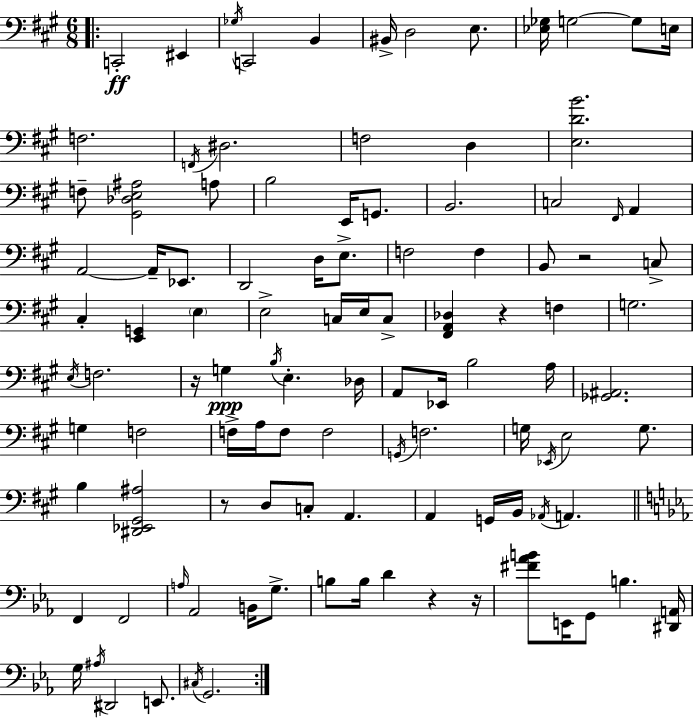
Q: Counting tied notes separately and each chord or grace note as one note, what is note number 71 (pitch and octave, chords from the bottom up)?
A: G3